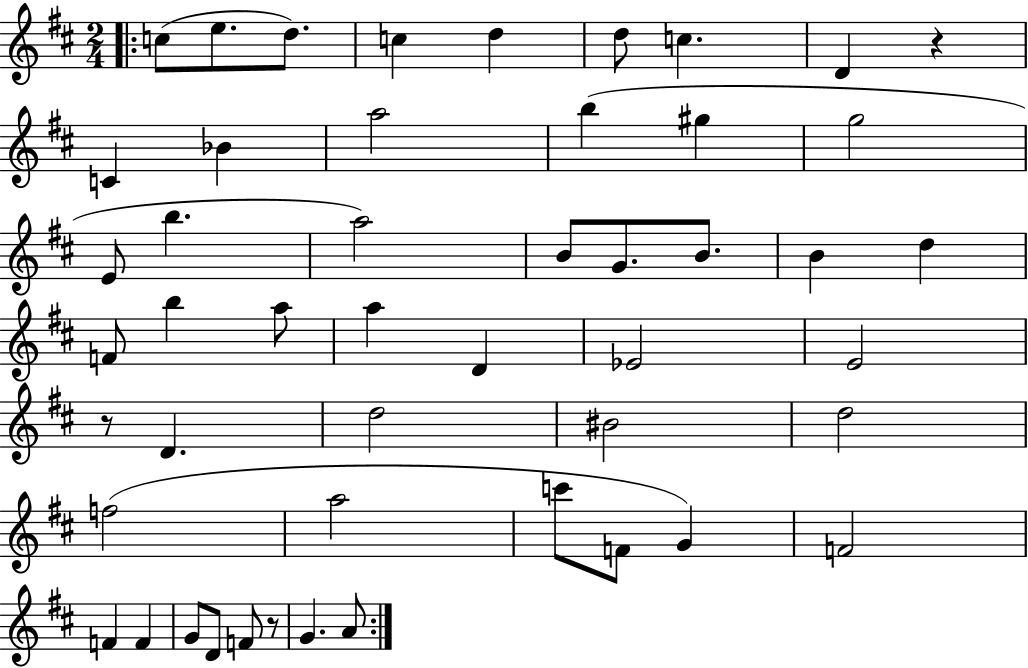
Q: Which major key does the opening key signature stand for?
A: D major